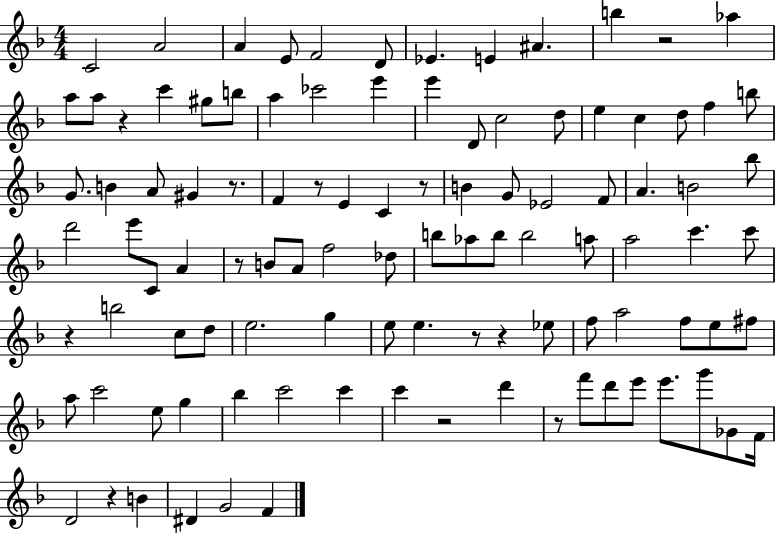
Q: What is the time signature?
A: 4/4